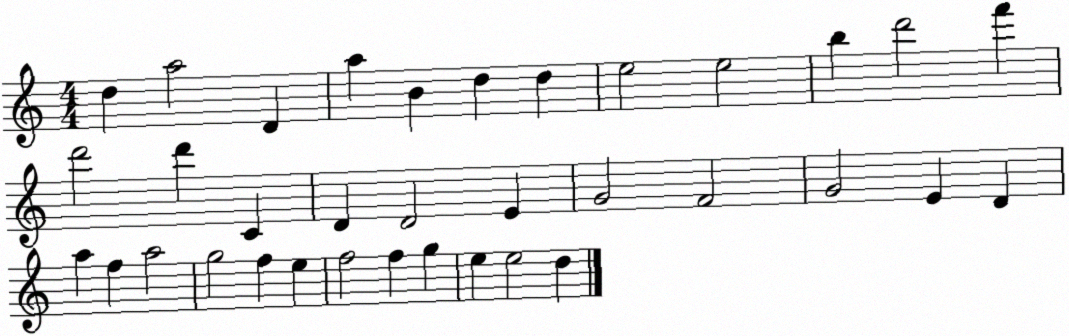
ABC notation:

X:1
T:
M:4/4
L:1/8
K:C
d2 a4 D2 | a2 B2 d2 d2 | e4 e4 | b2 d'4 f'2 |
d'4 d'2 C2 | D2 D4 E2 | G4 F4 | G4 E2 D2 |
a2 f2 a4 | g4 f2 e2 | f4 f2 g2 | e2 e4 d2 |]